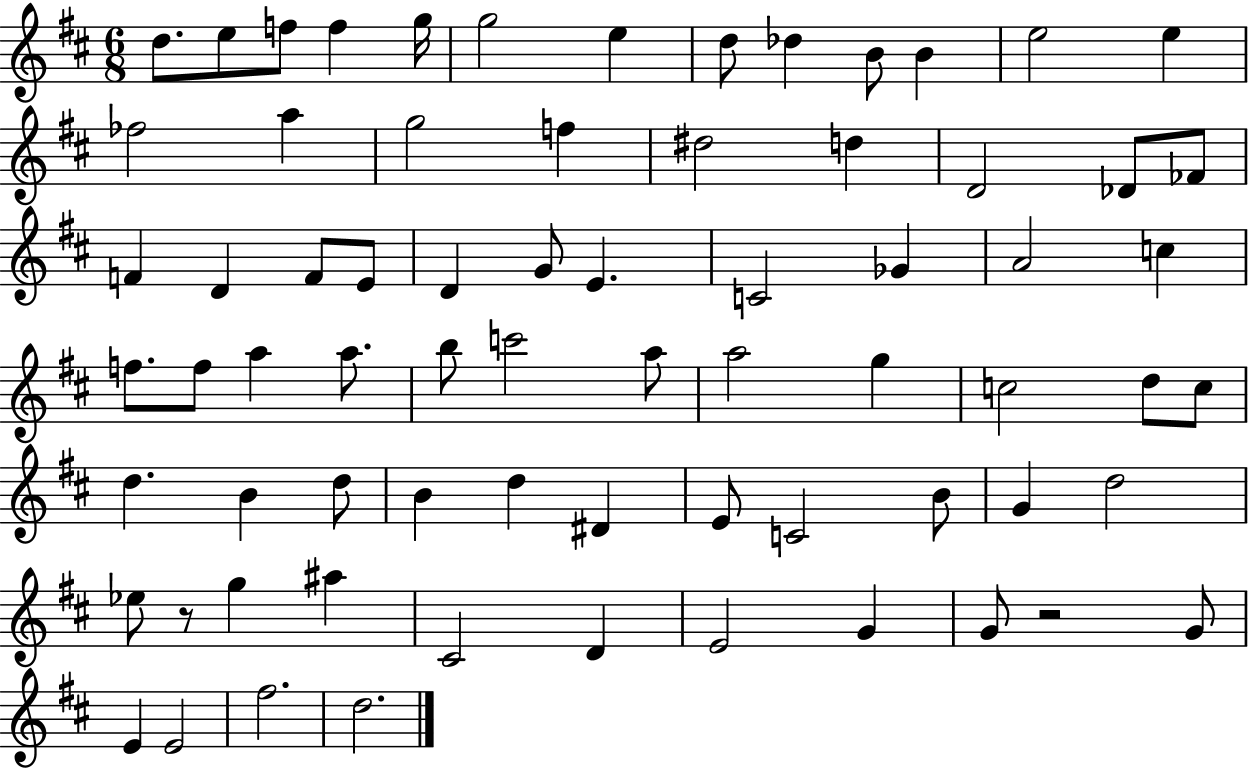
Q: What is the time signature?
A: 6/8